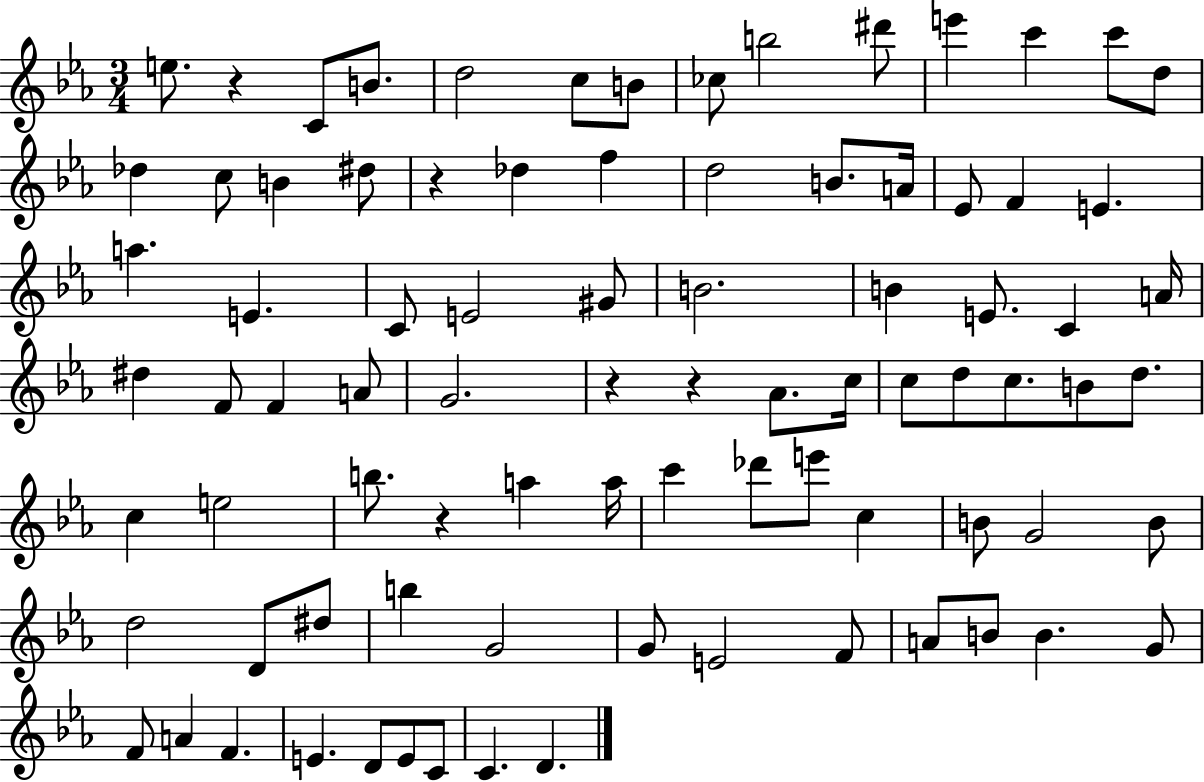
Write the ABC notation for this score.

X:1
T:
M:3/4
L:1/8
K:Eb
=e3/2 z2 C =B3/2 | d4 c =B | _c =b4 ^d' | =e'2 c'2 c' d |
_d2 c =B2 ^d | z2 _d2 f2 | d4 =B3/2 =A/2 | E F2 =E3 |
=a3 =E3 | C =E4 ^G | =B6 | =B2 =E3/2 C2 =A/2 |
^d2 F F2 =A | G6 | z2 z2 A3/2 c/2 | c d c3/2 =B d3/2 |
c2 =e4 | =b3/2 z2 =a2 =a/2 | c'2 _d' =e' c2 | =B G4 =B |
d4 D ^d | =b2 G4 | G =E4 F | =A =B =B3 G |
F =A2 F3 | =E3 D =E C | C3 D3 |]